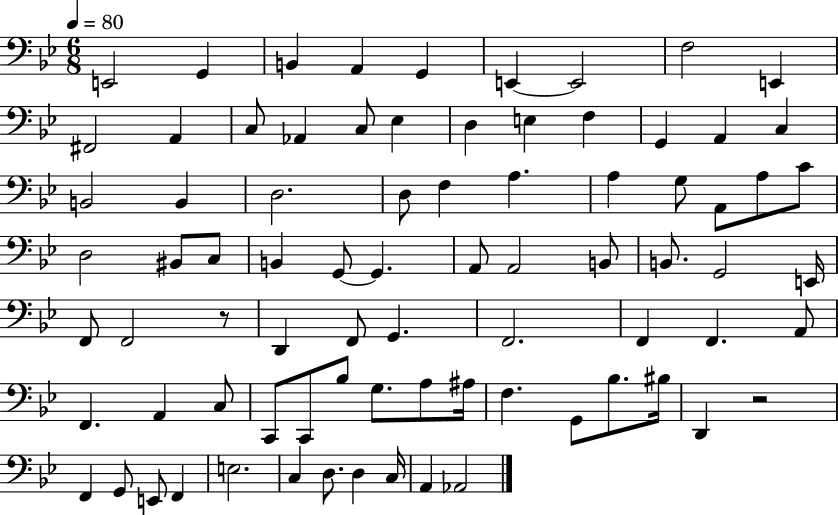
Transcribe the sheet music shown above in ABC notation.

X:1
T:
M:6/8
L:1/8
Q:1/4=80
K:Bb clef=bass
=E,,4 G,,2 | =B,,2 A,,2 G,,2 | =E,,2- =E,,4 | F,4 =E,,2 |
^F,,4 A,,2 | C, _A,,2 C, E,2 | D,2 =E,2 F,2 | G,,2 A,,2 C,2 |
=B,,4 =B,,2 | D,6 | D, F,2 A,3 | A,2 G, A,, A, C |
D,4 ^B,, C, | =B,,2 G,,- G,,3 | A,, A,,4 =B,, | =B,,3/2 G,,4 =E,,/2 |
F,, F,,4 z | D,,2 F,, G,,3 | F,,6 | F,,2 F,,3 A,, |
F,,3 A,,2 C, | C,, C,, B, G,3/2 A, ^A,/2 | F,3 G,, B,3/2 ^B,/2 | D,,2 z4 |
F,,2 G,, =E,, F,,2 | =E,6 | C,2 D,3/2 D,2 C,/2 | A,,2 _A,,4 |]